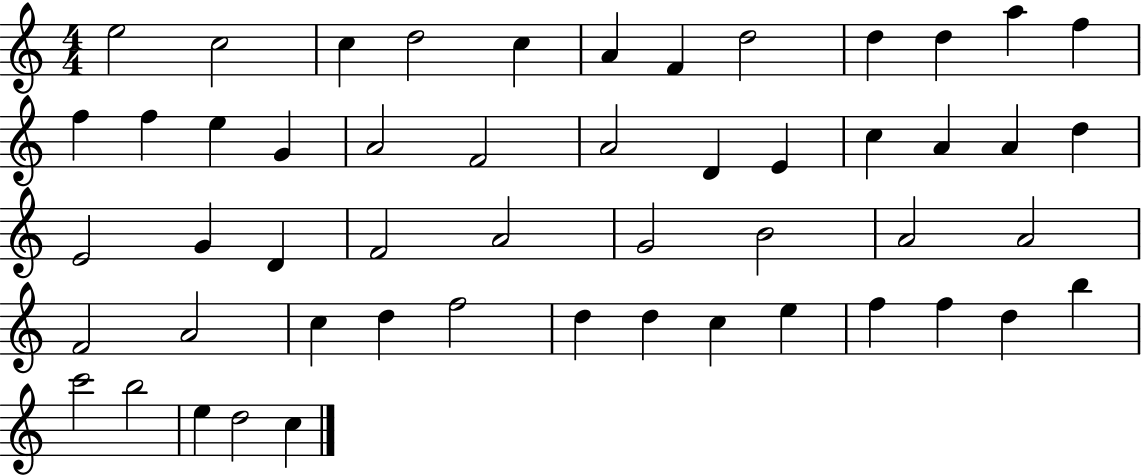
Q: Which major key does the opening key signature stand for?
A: C major